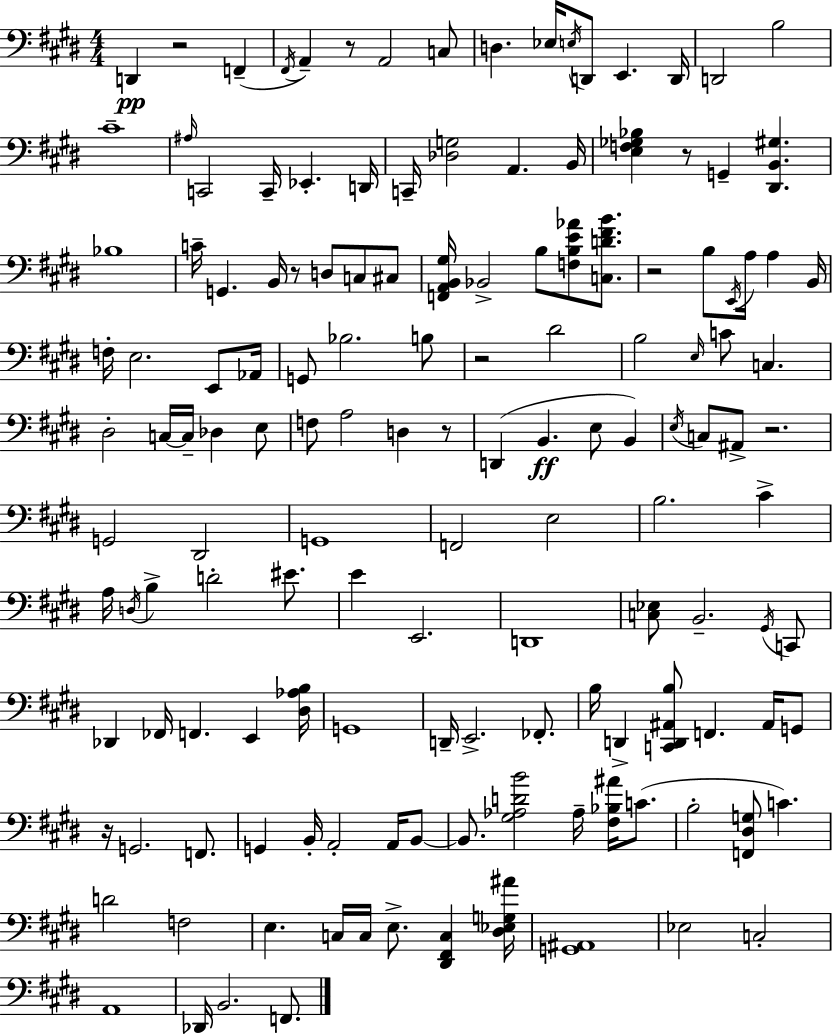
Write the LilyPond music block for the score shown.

{
  \clef bass
  \numericTimeSignature
  \time 4/4
  \key e \major
  d,4\pp r2 f,4--( | \acciaccatura { fis,16 } a,4--) r8 a,2 c8 | d4. ees16 \acciaccatura { e16 } d,8 e,4. d,16 | d,2 b2 | \break cis'1-- | \grace { ais16 } c,2 c,16-- ees,4.-. d,16 | c,16-- <des g>2 a,4. b,16 | <e f ges bes>4 r8 g,4-- <dis, b, gis>4. | \break bes1 | c'16-- g,4. b,16 r8 d8 c8 cis8 | <f, a, b, gis>16 bes,2-> b8 <f b e' aes'>8 <c d' fis' b'>8. | r2 b8 \acciaccatura { e,16 } a16 a4 b,16 | \break f16-. e2. e,8 aes,16 | g,8 bes2. b8 | r2 dis'2 | b2 \grace { e16 } c'8 c4. | \break dis2-. c16~ c16-- des4 e8 | f8 a2 d4 r8 | d,4( b,4.\ff e8 b,4) | \acciaccatura { e16 } c8 ais,8-> r2. | \break g,2 dis,2 | g,1 | f,2 e2 | b2. cis'4-> | \break a16 \acciaccatura { d16 } b4-> d'2-. eis'8. | e'4 e,2. | d,1 | <c ees>8 b,2.-- \acciaccatura { gis,16 } c,8 | \break des,4 fes,16 f,4. e,4 <dis aes b>16 | g,1 | d,16-- e,2.-> fes,8.-. | b16 d,4-> <c, d, ais, b>8 f,4. ais,16 g,8 | \break r16 g,2. f,8. | g,4 b,16-. a,2-. a,16 b,8~ | b,8. <gis aes d' b'>2 aes16-- <fis bes ais'>16 c'8.( | b2-. <f, dis g>8 c'4.) | \break d'2 f2 | e4. c16 c16 e8.-> <dis, fis, c>4 <dis ees g ais'>16 | <g, ais,>1 | ees2 c2-. | \break a,1 | des,16 b,2. f,8. | \bar "|."
}